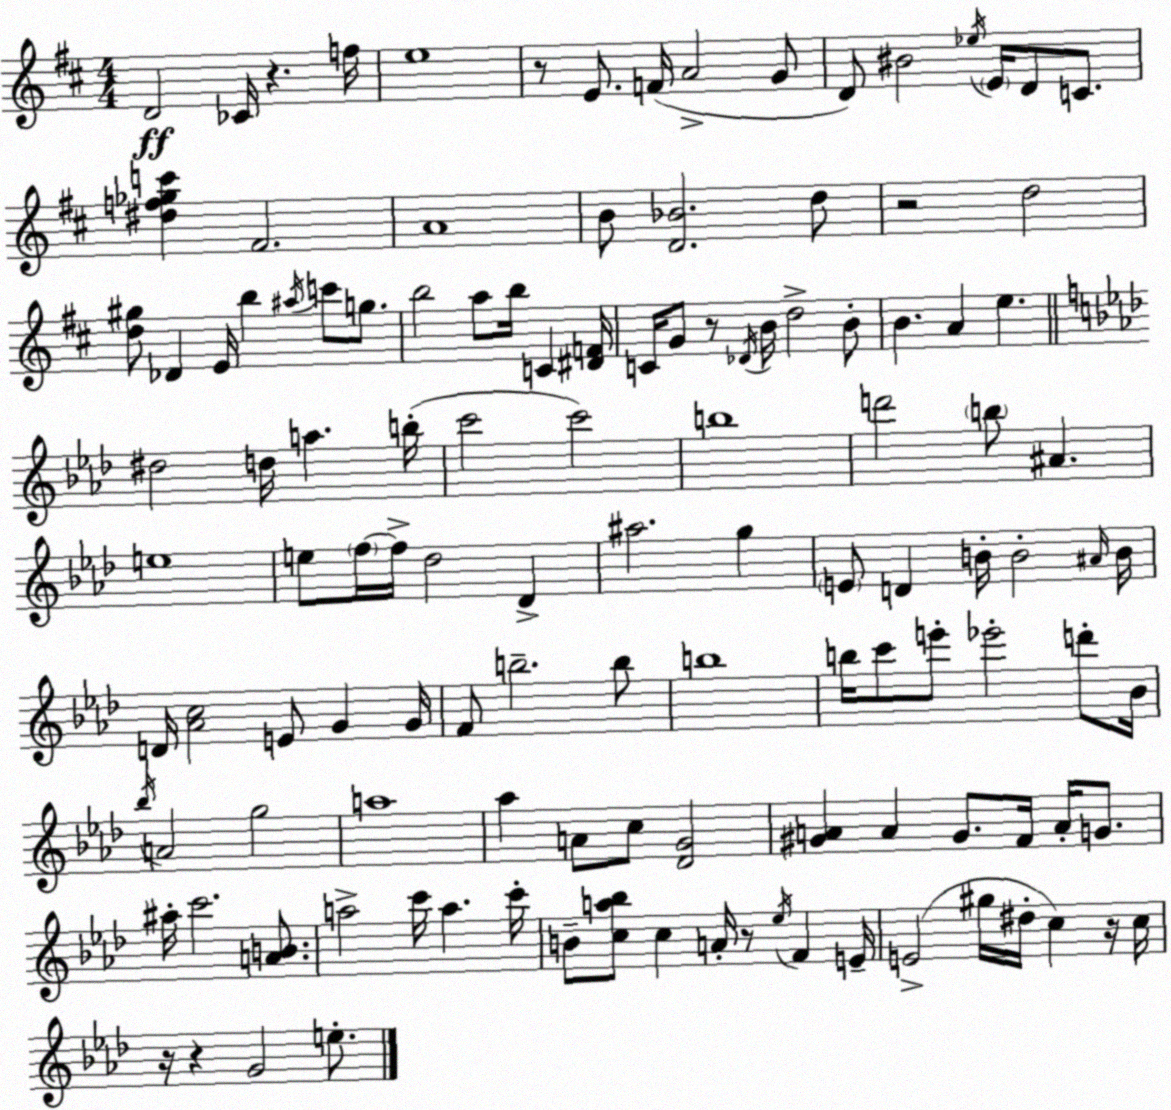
X:1
T:
M:4/4
L:1/8
K:D
!ff!D4 _C/2 z3 =f/2 | e8 | z E3/2 (=F/2 !accent!A4 G | D) ^B4 {/_e/2} =E/2 D =C3/2 |
[^d=f_g=c']2 ^F6 | A8 | B [D_B]6 d | z4 d4 |
[d^g] _D2 E/2 b2 {/^a/2} =c' =g3/2 | b4 a b/2 =C2 [^D=F]/2 | =C/2 G z {/_D/2} B/2 !accent!=d4 .B | B3 A2 e3 ||
K:Ab
^d4 =d/2 =a3 (.=b/2 | c'4 c'4) | =b8 | =d'4 =b ^A3 |
=e8 | =e f/2- !accent!f/2 d4 !accent!D2 | ^a6 g2 | =E =D2 .=B/2 .=B4 {^A/2} =B/2 |
=D/2 [Ac]4 =E G2 G/2 | F !tenuto!=b6 =b | =b8 | =b/2 c' .=e' ._e'4 .=d' _B/2 |
{/b/2} =A4 g4 | =a8 | a2 =A c [DG]4 | [^G=A]2 =A2 ^G3/2 F/2 .=A/2 =G3/2 |
.^a/2 c'6 [=A=B]3/2 | !accent!=a4 c'/2 =a3 .c'/2 | !tenuto!=B [c=a_b] c2 .=A/2 z {/e/2} F2 !tenuto!=E/2 | (!accent!=E4 ^g/2 .^d/2 c2) z/2 c/2 |
z/2 z2 G4 .=e3/2 |]